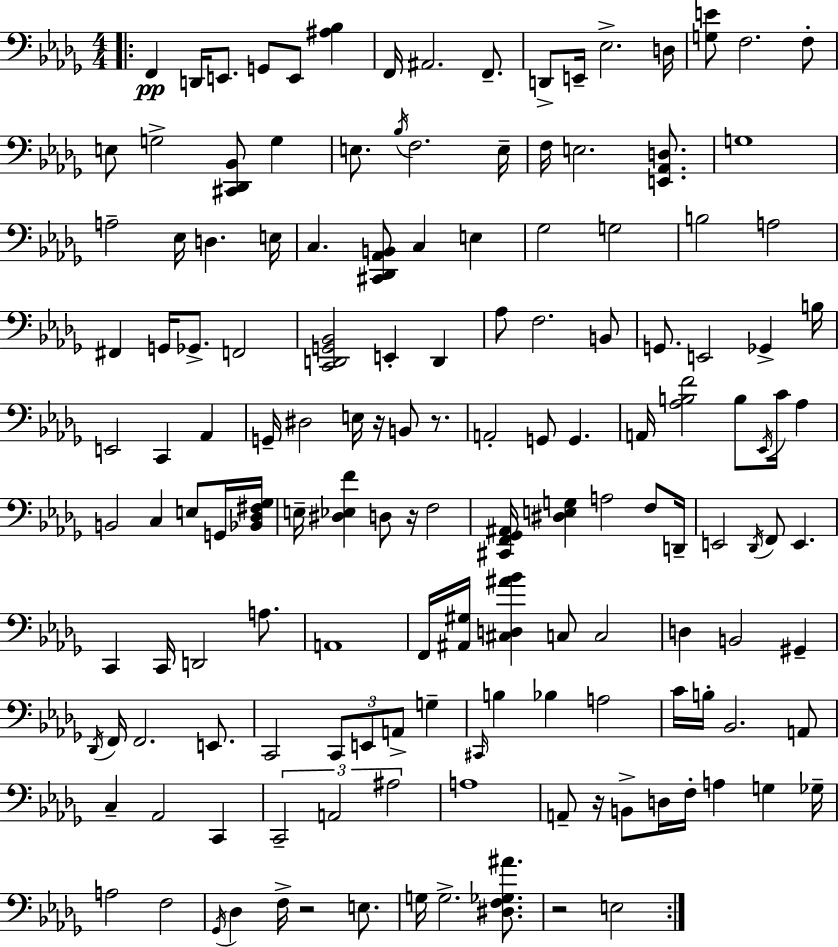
X:1
T:
M:4/4
L:1/8
K:Bbm clef=bass
|: !pp!F,,2 =D,,/2 =E,,3/2 =G,, =E,, [^A,B,]2 | F,,/2 ^A,,6 !tenuto!F,,3/2 | !accent!=D,, !tenuto!=E,,/2 !accent!_E,6 =D,/2 | [=G,=E] F,6 .F, |
=E, !accent!=G,4 [^C,,D,,B,,] =G,2 | =E,3/2 {/B,/2} F,6 !tenuto!=E,/2 | F,/2 =E,6 [=E,,A,,=D,]3/2 | =G,8 |
!tenuto!=A,4 E,/2 =D,3 =E,/2 | C,3 [^C,,D,,A,,=B,,] =C,2 =E,2 | G,4 =G,4 | =B,4 =A,4 |
^F,,2 =G,,/2 !accent!_G,,3/2 =F,,4 | [C,,=D,,=G,,B,,]4 .=E,,2 =D,,2 | A, F,6 =B,, | =G,,3/2 =E,,4 !accent!_G,,2 =B,/2 |
=E,,4 C,,2 A,,2 | !tenuto!=G,,/2 ^D,4 =E,/2 z/2 =B,, z3/2 | .=A,,4 =G,, =G,,3 | =A,,/2 [_A,=B,F]4 =B, {/E,,/2} C/2 _A,2 |
=B,,4 C,2 =E, =G,,/2 [_B,,D,^F,_G,]/2 | !tenuto!=E,/2 [^D,_E,F]2 =D, z/2 F,4 | [^C,,F,,G,,^A,,]/2 [^D,=E,=G,]2 =A,4 F, !tenuto!=D,,/2 | =E,,4 {/D,,/2} F,, =E,,3 |
C,,2 C,,/2 =D,,4 =A,3/2 | =A,,8 | F,,/2 [^A,,^G,]/2 [^C,=D,^AB]2 =C, =C,4 | =D,2 =B,,4 !tenuto!^G,,2 |
{/D,,/2} F,,/2 F,,6 =E,,3/2 | C,,4 (3C,, =E,, !accent!=A,, !tenuto!=G,2 | {^C,,/2} =B,2 _B,2 =A,4 | C/2 .=B,/2 _B,,6 =A,, |
!tenuto!C,2 A,,4 C,,2 | (3!tenuto!C,,4 =A,,4 ^A,4 | =A,8 | !tenuto!=A,, z/2 !accent!=B,, =D,/2 .F,/2 =A,2 =G,2 !tenuto!_G,/2 |
=A,4 F,4 | {/G,,/2} D,2 !accent!F,/2 z4 =E,3/2 | =G,/2 !accent!=G,6 [^D,F,_G,^A]3/2 | z4 =E,4 :|